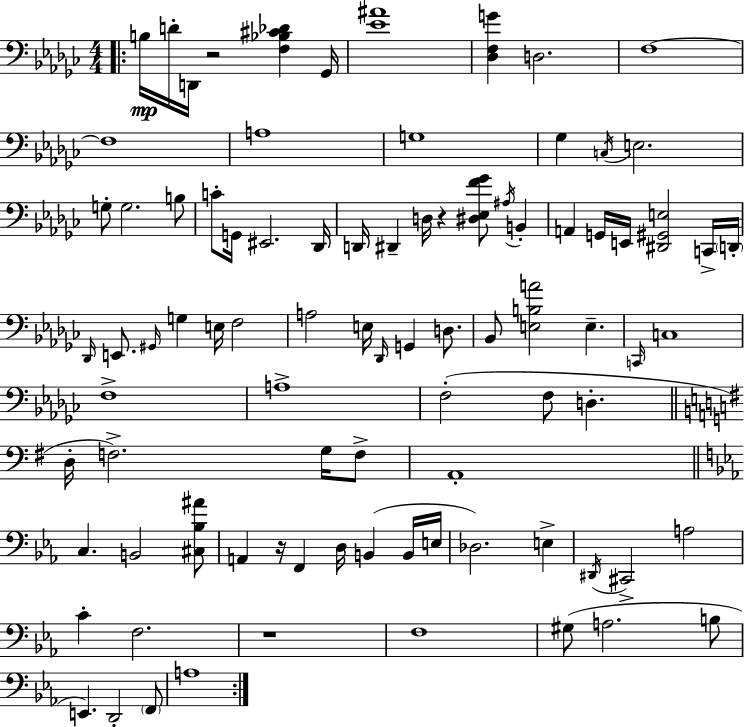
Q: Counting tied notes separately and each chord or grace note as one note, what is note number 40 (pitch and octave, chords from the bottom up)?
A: F3